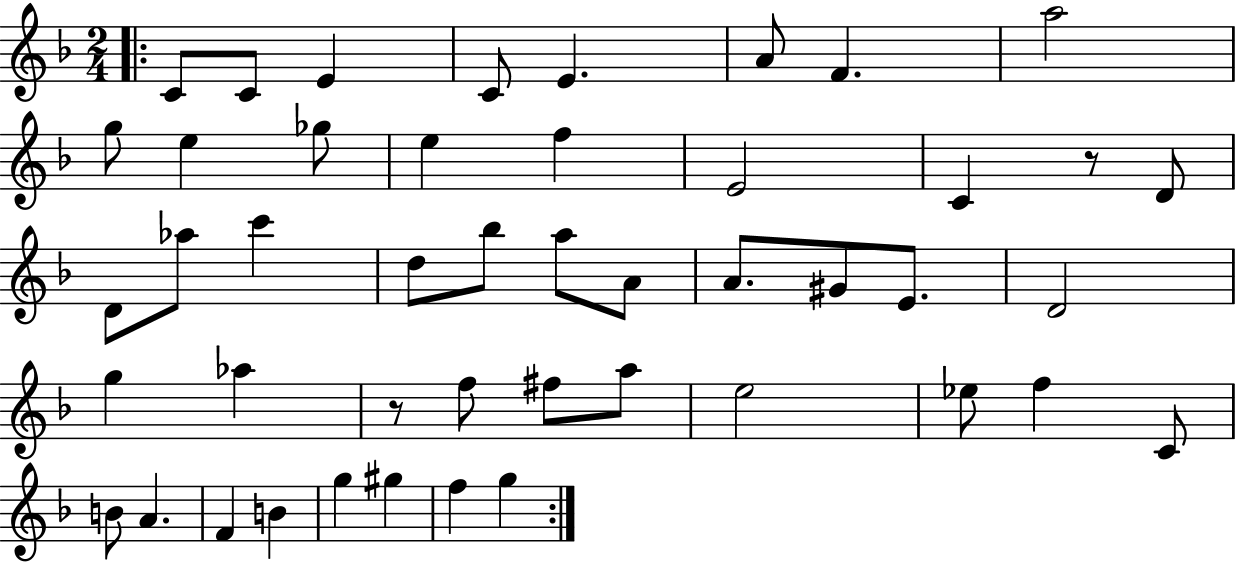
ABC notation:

X:1
T:
M:2/4
L:1/8
K:F
|: C C E2 | C E3 | A F3 | a4 |
g e2 _g | e2 f2 | E4 | C2 z D |
D _a c'2 | d b a A | A3/2 ^G E3/2 | D4 |
g2 _a2 | z f ^f a | e4 | _e f2 C |
=B A3 | F2 =B2 | g2 ^g2 | f2 g2 :|